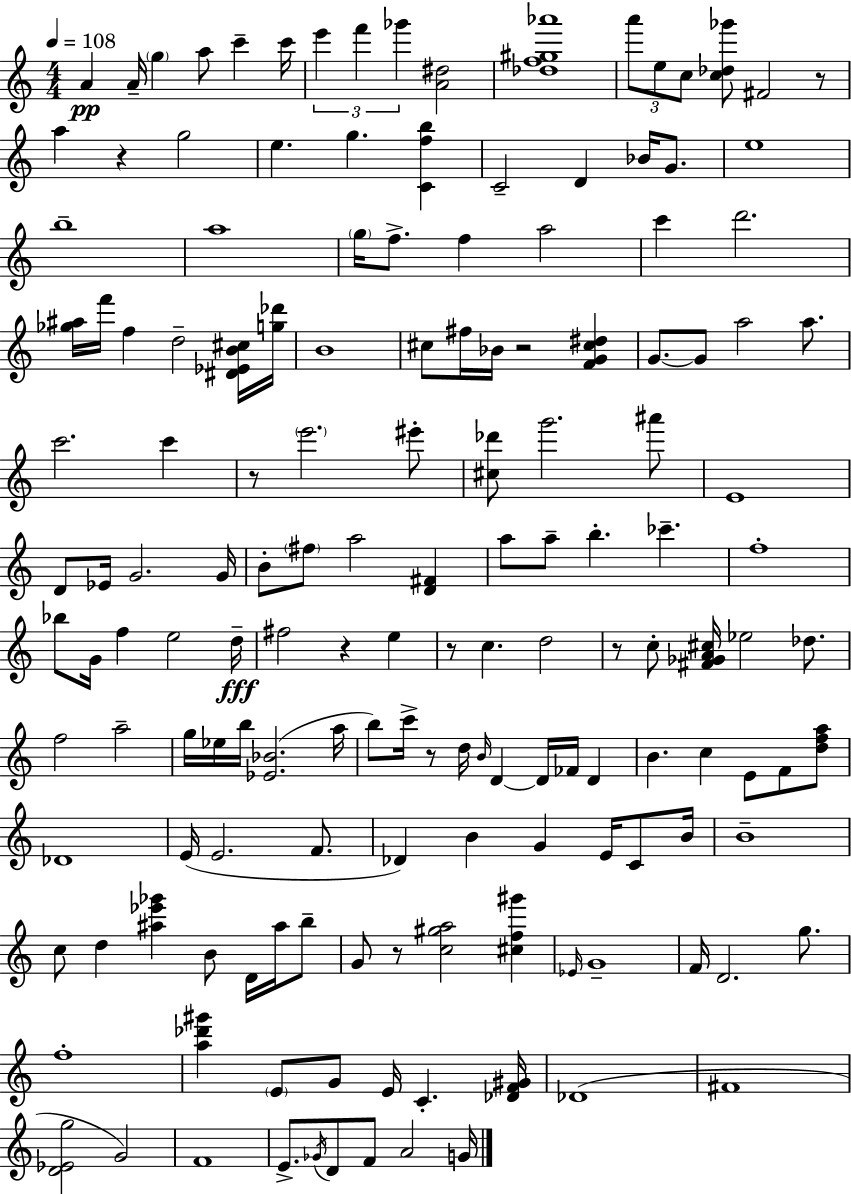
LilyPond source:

{
  \clef treble
  \numericTimeSignature
  \time 4/4
  \key c \major
  \tempo 4 = 108
  a'4\pp a'16-- \parenthesize g''4 a''8 c'''4-- c'''16 | \tuplet 3/2 { e'''4 f'''4 ges'''4 } <a' dis''>2 | <des'' f'' gis'' aes'''>1 | \tuplet 3/2 { a'''8 e''8 c''8 } <c'' des'' ges'''>8 fis'2 r8 | \break a''4 r4 g''2 | e''4. g''4. <c' f'' b''>4 | c'2-- d'4 bes'16 g'8. | e''1 | \break b''1-- | a''1 | \parenthesize g''16 f''8.-> f''4 a''2 | c'''4 d'''2. | \break <ges'' ais''>16 f'''16 f''4 d''2-- <dis' ees' b' cis''>16 <g'' des'''>16 | b'1 | cis''8 fis''16 bes'16 r2 <f' g' cis'' dis''>4 | g'8.~ g'8 a''2 a''8. | \break c'''2. c'''4 | r8 \parenthesize e'''2. eis'''8-. | <cis'' des'''>8 g'''2. ais'''8 | e'1 | \break d'8 ees'16 g'2. g'16 | b'8-. \parenthesize fis''8 a''2 <d' fis'>4 | a''8 a''8-- b''4.-. ces'''4.-- | f''1-. | \break bes''8 g'16 f''4 e''2 d''16--\fff | fis''2 r4 e''4 | r8 c''4. d''2 | r8 c''8-. <fis' ges' a' cis''>16 ees''2 des''8. | \break f''2 a''2-- | g''16 ees''16 b''16 <ees' bes'>2.( a''16 | b''8) c'''16-> r8 d''16 \grace { b'16 } d'4~ d'16 fes'16 d'4 | b'4. c''4 e'8 f'8 <d'' f'' a''>8 | \break des'1 | e'16( e'2. f'8. | des'4) b'4 g'4 e'16 c'8 b'16 | b'1-- | \break c''8 d''4 <ais'' ees''' ges'''>4 b'8 d'16 ais''16 b''8-- | g'8 r8 <c'' gis'' a''>2 <cis'' f'' gis'''>4 | \grace { ees'16 } g'1-- | f'16 d'2. g''8. | \break f''1-. | <a'' des''' gis'''>4 \parenthesize e'8 g'8 e'16 c'4.-. <des' f' gis'>16 | des'1( | fis'1 | \break <d' ees' g''>2 g'2) | f'1 | e'8.-> \acciaccatura { ges'16 } d'8 f'8 a'2 g'16 | \bar "|."
}